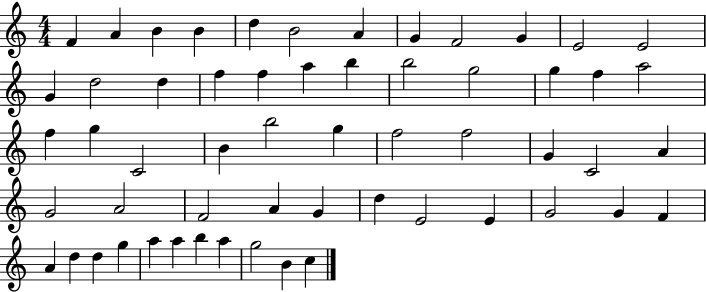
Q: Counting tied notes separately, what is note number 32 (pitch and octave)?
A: F5